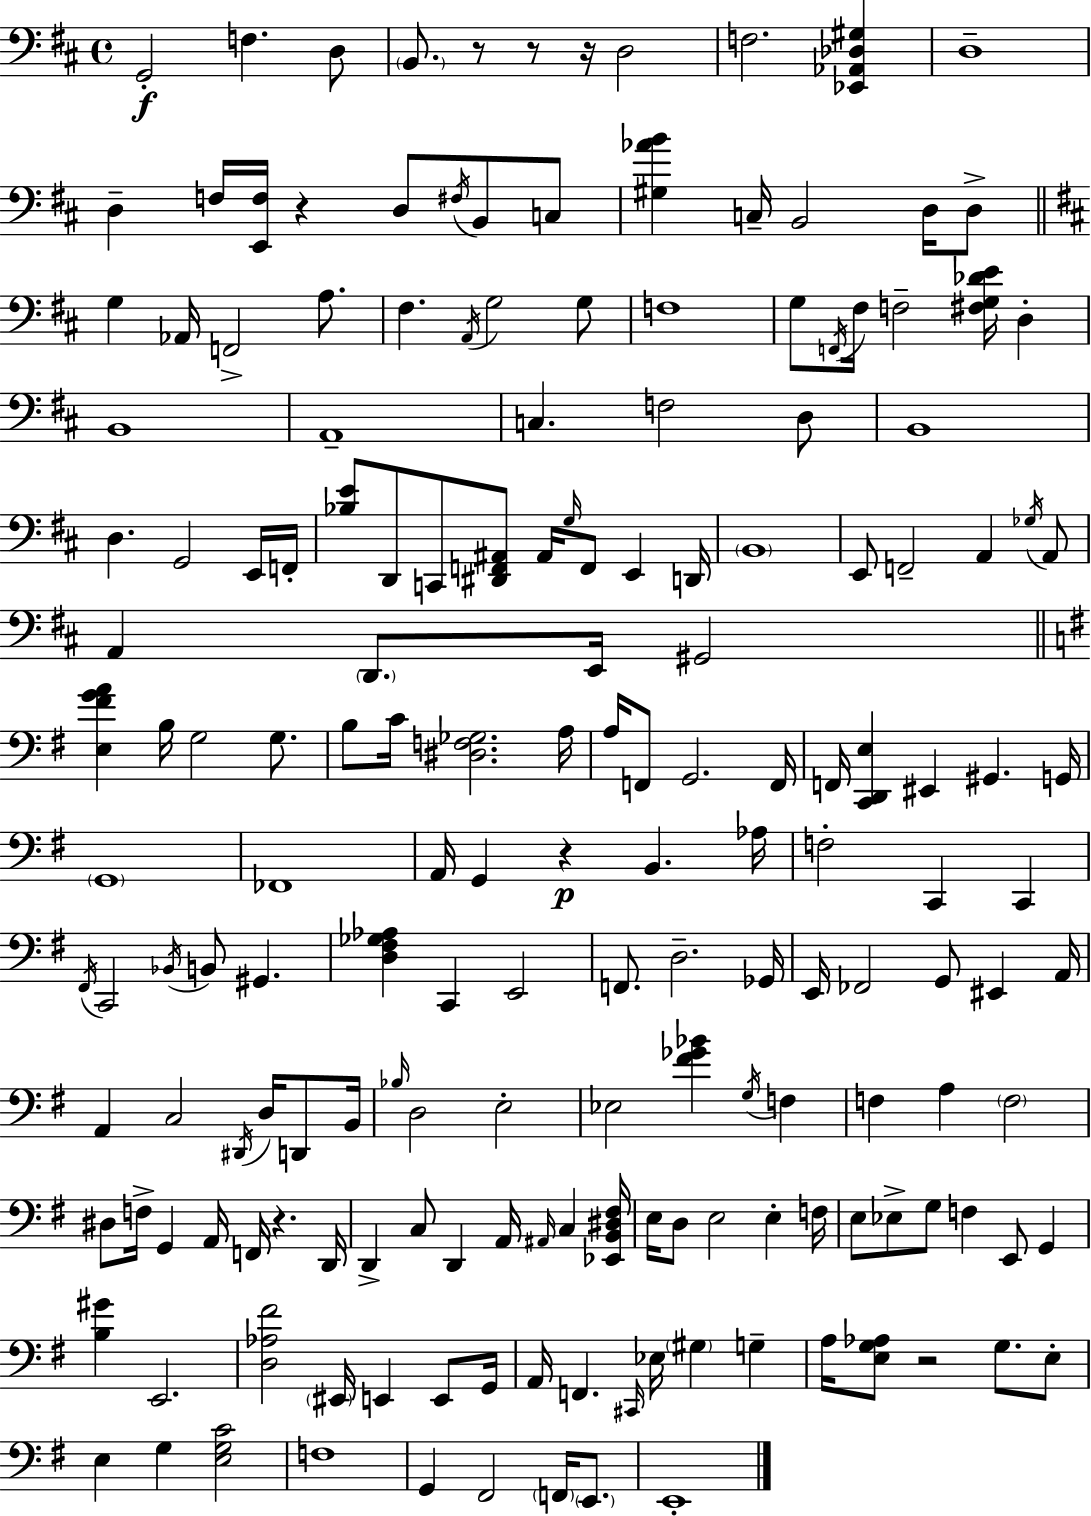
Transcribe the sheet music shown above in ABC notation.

X:1
T:
M:C
L:1/8
K:D clef=bass
!f!.G,,4 =F,3 D, | B,,3/2 z z z/2 D,4 | =F,6 [_E,,_A,,_D,^G,]2 | !tenuto!D,8 |
!tenuto!D,2 =F,/2 [E,,=F,]/2 z2 D, {/^F,/2} B,, =C, | [^G,_AB]2 !tenuto!=C,/2 B,,4 D,/2 !accent!D, ||
K:Bm clef=bass
G,2 _A,,/2 !accent!=F,,4 =A,3/2 | F,3 {/A,,/2} G,4 G, | =F,8 | G, {/=F,,/2} ^F,/2 !tenuto!=F,4 [^F,G,_DE]/2 .=D,2 |
B,,8 | !tenuto!A,,8 | =C,3 =F,4 D, | B,,8 |
D,3 G,,4 E,,/2 .=F,,/2 | [_B,E] D,, =C,, [^D,,=F,,^A,,] ^A,,/2 {G,/2} =F,, E,,2 =D,,/2 | B,,8 | E,, !tenuto!=F,,4 A,,2 {/_G,/2} A,, |
A,,2 D,,3/2 E,,/2 ^G,,4 ||
K:G clef=bass
[E,FGA]2 B,/2 G,4 G,3/2 | B, C/2 [^D,=F,_G,]6 A,/2 | A,/2 =F,, G,,6 =F,,/2 | =F,,/2 [C,,D,,E,]2 ^E,,2 ^G,,3 =G,,/2 |
G,,8 | _F,,8 | A,,/2 G,,2 !p!z2 B,,3 _A,/2 | .=F,4 C,,2 C,,2 |
{/F,,/2} C,,4 {/_B,,/2} =B,, ^G,,3 | [D,F,_G,_A,]2 C,,2 E,,4 | =F,,3/2 !tenuto!D,6 _G,,/2 | E,,/2 _F,,4 G,, ^E,,2 A,,/2 |
A,,2 C,4 {/^D,,/2} =D,/2 =D,, B,,/2 | {_B,/2} D,4 .E,4 | _E,4 [F_G_B]2 {/=G,/2} =F,2 | =F,2 A,2 =F,4 |
^D, !accent!=F,/2 G,,2 A,,/2 =F,,/2 z3 =D,,/2 | !accent!D,,2 C, D,,2 A,,/2 {^A,,/2} C,2 [_E,,B,,^D,F,]/2 | E,/2 D, E,4 .E,2 =F,/2 | E, !accent!_E, G, =F,2 =E,, G,,2 |
[B,^G]2 E,,6 | [D,_A,F]4 ^E,,/2 =E,,2 =E,, G,,/2 | A,,/2 =F,,3 {^C,,/2} _E,/2 ^G,2 !tenuto!=G,2 | A,/2 [E,G,_A,] z4 G,3/2 .E, |
E,2 G,2 [E,G,C]4 | =F,8 | G,,2 F,,4 =F,,/2 E,,3/2 | .E,,8 |]